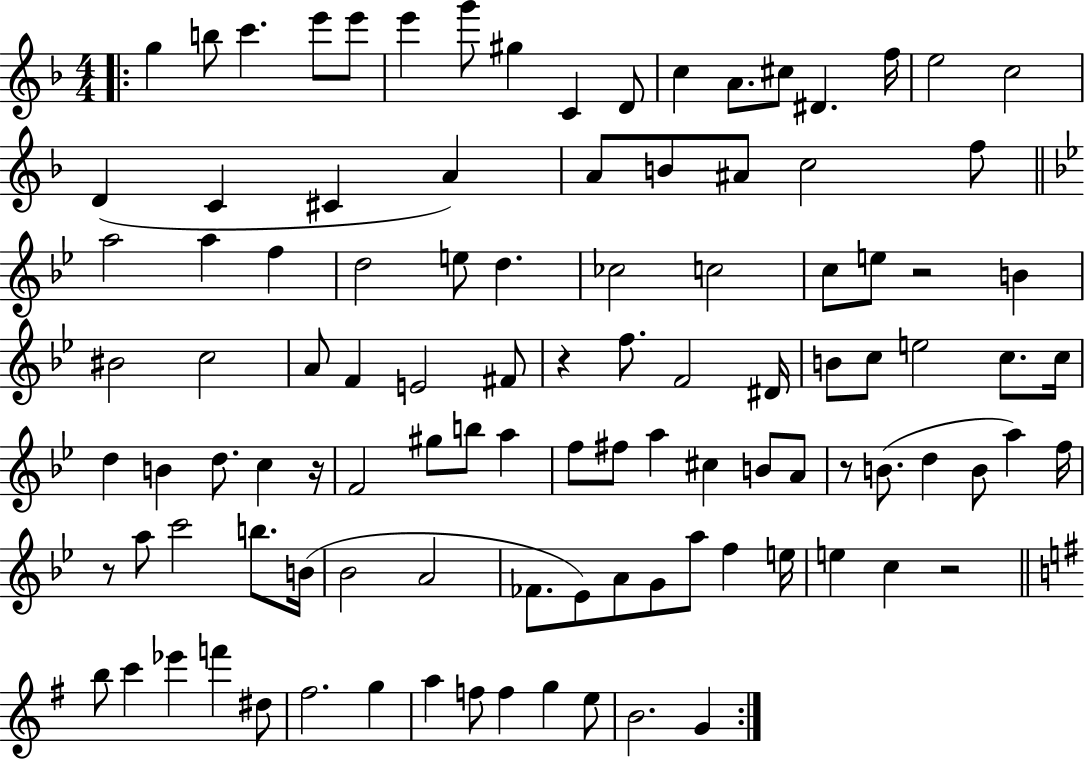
G5/q B5/e C6/q. E6/e E6/e E6/q G6/e G#5/q C4/q D4/e C5/q A4/e. C#5/e D#4/q. F5/s E5/h C5/h D4/q C4/q C#4/q A4/q A4/e B4/e A#4/e C5/h F5/e A5/h A5/q F5/q D5/h E5/e D5/q. Cb5/h C5/h C5/e E5/e R/h B4/q B#4/h C5/h A4/e F4/q E4/h F#4/e R/q F5/e. F4/h D#4/s B4/e C5/e E5/h C5/e. C5/s D5/q B4/q D5/e. C5/q R/s F4/h G#5/e B5/e A5/q F5/e F#5/e A5/q C#5/q B4/e A4/e R/e B4/e. D5/q B4/e A5/q F5/s R/e A5/e C6/h B5/e. B4/s Bb4/h A4/h Fb4/e. Eb4/e A4/e G4/e A5/e F5/q E5/s E5/q C5/q R/h B5/e C6/q Eb6/q F6/q D#5/e F#5/h. G5/q A5/q F5/e F5/q G5/q E5/e B4/h. G4/q